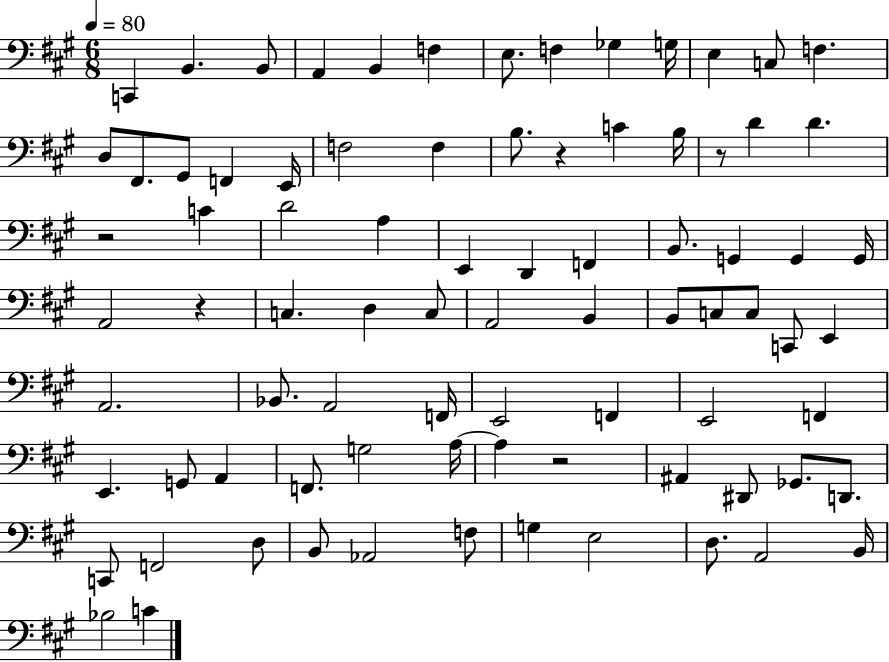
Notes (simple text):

C2/q B2/q. B2/e A2/q B2/q F3/q E3/e. F3/q Gb3/q G3/s E3/q C3/e F3/q. D3/e F#2/e. G#2/e F2/q E2/s F3/h F3/q B3/e. R/q C4/q B3/s R/e D4/q D4/q. R/h C4/q D4/h A3/q E2/q D2/q F2/q B2/e. G2/q G2/q G2/s A2/h R/q C3/q. D3/q C3/e A2/h B2/q B2/e C3/e C3/e C2/e E2/q A2/h. Bb2/e. A2/h F2/s E2/h F2/q E2/h F2/q E2/q. G2/e A2/q F2/e. G3/h A3/s A3/q R/h A#2/q D#2/e Gb2/e. D2/e. C2/e F2/h D3/e B2/e Ab2/h F3/e G3/q E3/h D3/e. A2/h B2/s Bb3/h C4/q